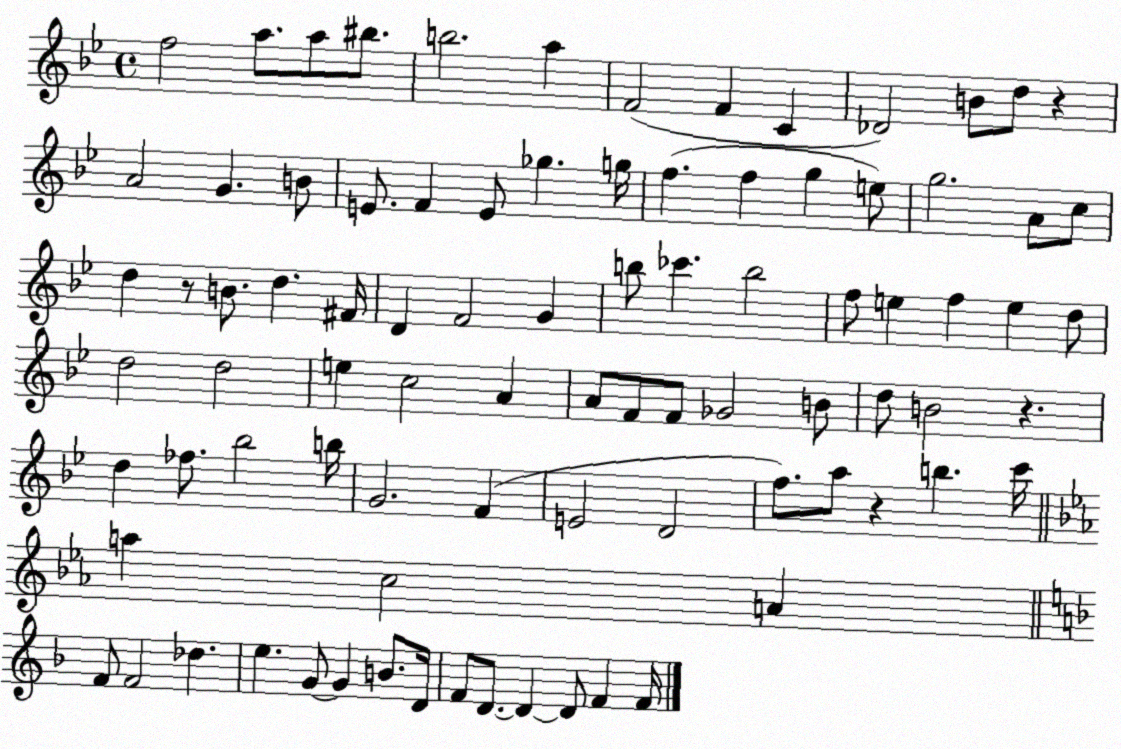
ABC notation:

X:1
T:
M:C
L:1/8
K:Bb
f4 a3/2 a ^b3/2 | =b6 a2 | (F4 F2 C2 | _D4) =B =d z2 |
A4 G3 =B | =E3/2 F2 =E _g3 =g/2 | (f3 f2 g2 =e) | g6 A c |
d2 z =B3/2 d3 ^F/2 | D2 F4 G2 | =b _c'3 =b4 | f =e2 f2 =e2 d |
d4 d4 | =e2 c4 A2 | A F F _G4 =B | d =B4 z3 |
d2 _f3/2 b4 =b/2 | G6 (F2 | =E4 D4 | f3/2) a z2 =b3 c'/2 ||
K:Cm
=a2 c4 =A2 ||
K:Dm
F F4 _d3 | e3 G- G2 =B3/2 D/2 | F D3/2- D2- D F2 F/2 |]